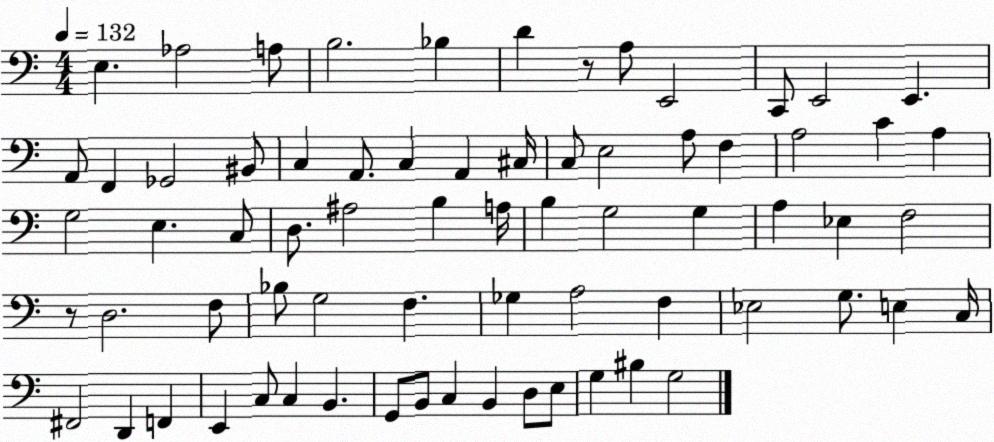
X:1
T:
M:4/4
L:1/8
Q:1/4=132
K:C clef=bass
E,3 _A,4 =A, | B,6 _B,2 | D2 z A, E,,4 | C,, E,,4 E,,3 |
A,, F,,2 _G,,4 ^B,, | C,2 A,,3/2 C,2 A,,2 ^C,/2 | C, E,4 A, F,2 | A,4 C2 A,2 |
G,4 E,3 C, | D,3/2 ^A,4 B,2 =A,/2 | B,2 G,4 G,2 | A,2 _E,2 F,4 |
z D,6 F, | _B, G,4 F,3 | _G,2 A,4 F,2 | _E,4 G,3/2 =E,2 C,/2 |
^F,,4 D,,2 =F,,2 | E,,2 C, C,2 B,,3 | G,, B,, C,2 B,,2 D, E, | G,2 ^B,2 G,4 |]